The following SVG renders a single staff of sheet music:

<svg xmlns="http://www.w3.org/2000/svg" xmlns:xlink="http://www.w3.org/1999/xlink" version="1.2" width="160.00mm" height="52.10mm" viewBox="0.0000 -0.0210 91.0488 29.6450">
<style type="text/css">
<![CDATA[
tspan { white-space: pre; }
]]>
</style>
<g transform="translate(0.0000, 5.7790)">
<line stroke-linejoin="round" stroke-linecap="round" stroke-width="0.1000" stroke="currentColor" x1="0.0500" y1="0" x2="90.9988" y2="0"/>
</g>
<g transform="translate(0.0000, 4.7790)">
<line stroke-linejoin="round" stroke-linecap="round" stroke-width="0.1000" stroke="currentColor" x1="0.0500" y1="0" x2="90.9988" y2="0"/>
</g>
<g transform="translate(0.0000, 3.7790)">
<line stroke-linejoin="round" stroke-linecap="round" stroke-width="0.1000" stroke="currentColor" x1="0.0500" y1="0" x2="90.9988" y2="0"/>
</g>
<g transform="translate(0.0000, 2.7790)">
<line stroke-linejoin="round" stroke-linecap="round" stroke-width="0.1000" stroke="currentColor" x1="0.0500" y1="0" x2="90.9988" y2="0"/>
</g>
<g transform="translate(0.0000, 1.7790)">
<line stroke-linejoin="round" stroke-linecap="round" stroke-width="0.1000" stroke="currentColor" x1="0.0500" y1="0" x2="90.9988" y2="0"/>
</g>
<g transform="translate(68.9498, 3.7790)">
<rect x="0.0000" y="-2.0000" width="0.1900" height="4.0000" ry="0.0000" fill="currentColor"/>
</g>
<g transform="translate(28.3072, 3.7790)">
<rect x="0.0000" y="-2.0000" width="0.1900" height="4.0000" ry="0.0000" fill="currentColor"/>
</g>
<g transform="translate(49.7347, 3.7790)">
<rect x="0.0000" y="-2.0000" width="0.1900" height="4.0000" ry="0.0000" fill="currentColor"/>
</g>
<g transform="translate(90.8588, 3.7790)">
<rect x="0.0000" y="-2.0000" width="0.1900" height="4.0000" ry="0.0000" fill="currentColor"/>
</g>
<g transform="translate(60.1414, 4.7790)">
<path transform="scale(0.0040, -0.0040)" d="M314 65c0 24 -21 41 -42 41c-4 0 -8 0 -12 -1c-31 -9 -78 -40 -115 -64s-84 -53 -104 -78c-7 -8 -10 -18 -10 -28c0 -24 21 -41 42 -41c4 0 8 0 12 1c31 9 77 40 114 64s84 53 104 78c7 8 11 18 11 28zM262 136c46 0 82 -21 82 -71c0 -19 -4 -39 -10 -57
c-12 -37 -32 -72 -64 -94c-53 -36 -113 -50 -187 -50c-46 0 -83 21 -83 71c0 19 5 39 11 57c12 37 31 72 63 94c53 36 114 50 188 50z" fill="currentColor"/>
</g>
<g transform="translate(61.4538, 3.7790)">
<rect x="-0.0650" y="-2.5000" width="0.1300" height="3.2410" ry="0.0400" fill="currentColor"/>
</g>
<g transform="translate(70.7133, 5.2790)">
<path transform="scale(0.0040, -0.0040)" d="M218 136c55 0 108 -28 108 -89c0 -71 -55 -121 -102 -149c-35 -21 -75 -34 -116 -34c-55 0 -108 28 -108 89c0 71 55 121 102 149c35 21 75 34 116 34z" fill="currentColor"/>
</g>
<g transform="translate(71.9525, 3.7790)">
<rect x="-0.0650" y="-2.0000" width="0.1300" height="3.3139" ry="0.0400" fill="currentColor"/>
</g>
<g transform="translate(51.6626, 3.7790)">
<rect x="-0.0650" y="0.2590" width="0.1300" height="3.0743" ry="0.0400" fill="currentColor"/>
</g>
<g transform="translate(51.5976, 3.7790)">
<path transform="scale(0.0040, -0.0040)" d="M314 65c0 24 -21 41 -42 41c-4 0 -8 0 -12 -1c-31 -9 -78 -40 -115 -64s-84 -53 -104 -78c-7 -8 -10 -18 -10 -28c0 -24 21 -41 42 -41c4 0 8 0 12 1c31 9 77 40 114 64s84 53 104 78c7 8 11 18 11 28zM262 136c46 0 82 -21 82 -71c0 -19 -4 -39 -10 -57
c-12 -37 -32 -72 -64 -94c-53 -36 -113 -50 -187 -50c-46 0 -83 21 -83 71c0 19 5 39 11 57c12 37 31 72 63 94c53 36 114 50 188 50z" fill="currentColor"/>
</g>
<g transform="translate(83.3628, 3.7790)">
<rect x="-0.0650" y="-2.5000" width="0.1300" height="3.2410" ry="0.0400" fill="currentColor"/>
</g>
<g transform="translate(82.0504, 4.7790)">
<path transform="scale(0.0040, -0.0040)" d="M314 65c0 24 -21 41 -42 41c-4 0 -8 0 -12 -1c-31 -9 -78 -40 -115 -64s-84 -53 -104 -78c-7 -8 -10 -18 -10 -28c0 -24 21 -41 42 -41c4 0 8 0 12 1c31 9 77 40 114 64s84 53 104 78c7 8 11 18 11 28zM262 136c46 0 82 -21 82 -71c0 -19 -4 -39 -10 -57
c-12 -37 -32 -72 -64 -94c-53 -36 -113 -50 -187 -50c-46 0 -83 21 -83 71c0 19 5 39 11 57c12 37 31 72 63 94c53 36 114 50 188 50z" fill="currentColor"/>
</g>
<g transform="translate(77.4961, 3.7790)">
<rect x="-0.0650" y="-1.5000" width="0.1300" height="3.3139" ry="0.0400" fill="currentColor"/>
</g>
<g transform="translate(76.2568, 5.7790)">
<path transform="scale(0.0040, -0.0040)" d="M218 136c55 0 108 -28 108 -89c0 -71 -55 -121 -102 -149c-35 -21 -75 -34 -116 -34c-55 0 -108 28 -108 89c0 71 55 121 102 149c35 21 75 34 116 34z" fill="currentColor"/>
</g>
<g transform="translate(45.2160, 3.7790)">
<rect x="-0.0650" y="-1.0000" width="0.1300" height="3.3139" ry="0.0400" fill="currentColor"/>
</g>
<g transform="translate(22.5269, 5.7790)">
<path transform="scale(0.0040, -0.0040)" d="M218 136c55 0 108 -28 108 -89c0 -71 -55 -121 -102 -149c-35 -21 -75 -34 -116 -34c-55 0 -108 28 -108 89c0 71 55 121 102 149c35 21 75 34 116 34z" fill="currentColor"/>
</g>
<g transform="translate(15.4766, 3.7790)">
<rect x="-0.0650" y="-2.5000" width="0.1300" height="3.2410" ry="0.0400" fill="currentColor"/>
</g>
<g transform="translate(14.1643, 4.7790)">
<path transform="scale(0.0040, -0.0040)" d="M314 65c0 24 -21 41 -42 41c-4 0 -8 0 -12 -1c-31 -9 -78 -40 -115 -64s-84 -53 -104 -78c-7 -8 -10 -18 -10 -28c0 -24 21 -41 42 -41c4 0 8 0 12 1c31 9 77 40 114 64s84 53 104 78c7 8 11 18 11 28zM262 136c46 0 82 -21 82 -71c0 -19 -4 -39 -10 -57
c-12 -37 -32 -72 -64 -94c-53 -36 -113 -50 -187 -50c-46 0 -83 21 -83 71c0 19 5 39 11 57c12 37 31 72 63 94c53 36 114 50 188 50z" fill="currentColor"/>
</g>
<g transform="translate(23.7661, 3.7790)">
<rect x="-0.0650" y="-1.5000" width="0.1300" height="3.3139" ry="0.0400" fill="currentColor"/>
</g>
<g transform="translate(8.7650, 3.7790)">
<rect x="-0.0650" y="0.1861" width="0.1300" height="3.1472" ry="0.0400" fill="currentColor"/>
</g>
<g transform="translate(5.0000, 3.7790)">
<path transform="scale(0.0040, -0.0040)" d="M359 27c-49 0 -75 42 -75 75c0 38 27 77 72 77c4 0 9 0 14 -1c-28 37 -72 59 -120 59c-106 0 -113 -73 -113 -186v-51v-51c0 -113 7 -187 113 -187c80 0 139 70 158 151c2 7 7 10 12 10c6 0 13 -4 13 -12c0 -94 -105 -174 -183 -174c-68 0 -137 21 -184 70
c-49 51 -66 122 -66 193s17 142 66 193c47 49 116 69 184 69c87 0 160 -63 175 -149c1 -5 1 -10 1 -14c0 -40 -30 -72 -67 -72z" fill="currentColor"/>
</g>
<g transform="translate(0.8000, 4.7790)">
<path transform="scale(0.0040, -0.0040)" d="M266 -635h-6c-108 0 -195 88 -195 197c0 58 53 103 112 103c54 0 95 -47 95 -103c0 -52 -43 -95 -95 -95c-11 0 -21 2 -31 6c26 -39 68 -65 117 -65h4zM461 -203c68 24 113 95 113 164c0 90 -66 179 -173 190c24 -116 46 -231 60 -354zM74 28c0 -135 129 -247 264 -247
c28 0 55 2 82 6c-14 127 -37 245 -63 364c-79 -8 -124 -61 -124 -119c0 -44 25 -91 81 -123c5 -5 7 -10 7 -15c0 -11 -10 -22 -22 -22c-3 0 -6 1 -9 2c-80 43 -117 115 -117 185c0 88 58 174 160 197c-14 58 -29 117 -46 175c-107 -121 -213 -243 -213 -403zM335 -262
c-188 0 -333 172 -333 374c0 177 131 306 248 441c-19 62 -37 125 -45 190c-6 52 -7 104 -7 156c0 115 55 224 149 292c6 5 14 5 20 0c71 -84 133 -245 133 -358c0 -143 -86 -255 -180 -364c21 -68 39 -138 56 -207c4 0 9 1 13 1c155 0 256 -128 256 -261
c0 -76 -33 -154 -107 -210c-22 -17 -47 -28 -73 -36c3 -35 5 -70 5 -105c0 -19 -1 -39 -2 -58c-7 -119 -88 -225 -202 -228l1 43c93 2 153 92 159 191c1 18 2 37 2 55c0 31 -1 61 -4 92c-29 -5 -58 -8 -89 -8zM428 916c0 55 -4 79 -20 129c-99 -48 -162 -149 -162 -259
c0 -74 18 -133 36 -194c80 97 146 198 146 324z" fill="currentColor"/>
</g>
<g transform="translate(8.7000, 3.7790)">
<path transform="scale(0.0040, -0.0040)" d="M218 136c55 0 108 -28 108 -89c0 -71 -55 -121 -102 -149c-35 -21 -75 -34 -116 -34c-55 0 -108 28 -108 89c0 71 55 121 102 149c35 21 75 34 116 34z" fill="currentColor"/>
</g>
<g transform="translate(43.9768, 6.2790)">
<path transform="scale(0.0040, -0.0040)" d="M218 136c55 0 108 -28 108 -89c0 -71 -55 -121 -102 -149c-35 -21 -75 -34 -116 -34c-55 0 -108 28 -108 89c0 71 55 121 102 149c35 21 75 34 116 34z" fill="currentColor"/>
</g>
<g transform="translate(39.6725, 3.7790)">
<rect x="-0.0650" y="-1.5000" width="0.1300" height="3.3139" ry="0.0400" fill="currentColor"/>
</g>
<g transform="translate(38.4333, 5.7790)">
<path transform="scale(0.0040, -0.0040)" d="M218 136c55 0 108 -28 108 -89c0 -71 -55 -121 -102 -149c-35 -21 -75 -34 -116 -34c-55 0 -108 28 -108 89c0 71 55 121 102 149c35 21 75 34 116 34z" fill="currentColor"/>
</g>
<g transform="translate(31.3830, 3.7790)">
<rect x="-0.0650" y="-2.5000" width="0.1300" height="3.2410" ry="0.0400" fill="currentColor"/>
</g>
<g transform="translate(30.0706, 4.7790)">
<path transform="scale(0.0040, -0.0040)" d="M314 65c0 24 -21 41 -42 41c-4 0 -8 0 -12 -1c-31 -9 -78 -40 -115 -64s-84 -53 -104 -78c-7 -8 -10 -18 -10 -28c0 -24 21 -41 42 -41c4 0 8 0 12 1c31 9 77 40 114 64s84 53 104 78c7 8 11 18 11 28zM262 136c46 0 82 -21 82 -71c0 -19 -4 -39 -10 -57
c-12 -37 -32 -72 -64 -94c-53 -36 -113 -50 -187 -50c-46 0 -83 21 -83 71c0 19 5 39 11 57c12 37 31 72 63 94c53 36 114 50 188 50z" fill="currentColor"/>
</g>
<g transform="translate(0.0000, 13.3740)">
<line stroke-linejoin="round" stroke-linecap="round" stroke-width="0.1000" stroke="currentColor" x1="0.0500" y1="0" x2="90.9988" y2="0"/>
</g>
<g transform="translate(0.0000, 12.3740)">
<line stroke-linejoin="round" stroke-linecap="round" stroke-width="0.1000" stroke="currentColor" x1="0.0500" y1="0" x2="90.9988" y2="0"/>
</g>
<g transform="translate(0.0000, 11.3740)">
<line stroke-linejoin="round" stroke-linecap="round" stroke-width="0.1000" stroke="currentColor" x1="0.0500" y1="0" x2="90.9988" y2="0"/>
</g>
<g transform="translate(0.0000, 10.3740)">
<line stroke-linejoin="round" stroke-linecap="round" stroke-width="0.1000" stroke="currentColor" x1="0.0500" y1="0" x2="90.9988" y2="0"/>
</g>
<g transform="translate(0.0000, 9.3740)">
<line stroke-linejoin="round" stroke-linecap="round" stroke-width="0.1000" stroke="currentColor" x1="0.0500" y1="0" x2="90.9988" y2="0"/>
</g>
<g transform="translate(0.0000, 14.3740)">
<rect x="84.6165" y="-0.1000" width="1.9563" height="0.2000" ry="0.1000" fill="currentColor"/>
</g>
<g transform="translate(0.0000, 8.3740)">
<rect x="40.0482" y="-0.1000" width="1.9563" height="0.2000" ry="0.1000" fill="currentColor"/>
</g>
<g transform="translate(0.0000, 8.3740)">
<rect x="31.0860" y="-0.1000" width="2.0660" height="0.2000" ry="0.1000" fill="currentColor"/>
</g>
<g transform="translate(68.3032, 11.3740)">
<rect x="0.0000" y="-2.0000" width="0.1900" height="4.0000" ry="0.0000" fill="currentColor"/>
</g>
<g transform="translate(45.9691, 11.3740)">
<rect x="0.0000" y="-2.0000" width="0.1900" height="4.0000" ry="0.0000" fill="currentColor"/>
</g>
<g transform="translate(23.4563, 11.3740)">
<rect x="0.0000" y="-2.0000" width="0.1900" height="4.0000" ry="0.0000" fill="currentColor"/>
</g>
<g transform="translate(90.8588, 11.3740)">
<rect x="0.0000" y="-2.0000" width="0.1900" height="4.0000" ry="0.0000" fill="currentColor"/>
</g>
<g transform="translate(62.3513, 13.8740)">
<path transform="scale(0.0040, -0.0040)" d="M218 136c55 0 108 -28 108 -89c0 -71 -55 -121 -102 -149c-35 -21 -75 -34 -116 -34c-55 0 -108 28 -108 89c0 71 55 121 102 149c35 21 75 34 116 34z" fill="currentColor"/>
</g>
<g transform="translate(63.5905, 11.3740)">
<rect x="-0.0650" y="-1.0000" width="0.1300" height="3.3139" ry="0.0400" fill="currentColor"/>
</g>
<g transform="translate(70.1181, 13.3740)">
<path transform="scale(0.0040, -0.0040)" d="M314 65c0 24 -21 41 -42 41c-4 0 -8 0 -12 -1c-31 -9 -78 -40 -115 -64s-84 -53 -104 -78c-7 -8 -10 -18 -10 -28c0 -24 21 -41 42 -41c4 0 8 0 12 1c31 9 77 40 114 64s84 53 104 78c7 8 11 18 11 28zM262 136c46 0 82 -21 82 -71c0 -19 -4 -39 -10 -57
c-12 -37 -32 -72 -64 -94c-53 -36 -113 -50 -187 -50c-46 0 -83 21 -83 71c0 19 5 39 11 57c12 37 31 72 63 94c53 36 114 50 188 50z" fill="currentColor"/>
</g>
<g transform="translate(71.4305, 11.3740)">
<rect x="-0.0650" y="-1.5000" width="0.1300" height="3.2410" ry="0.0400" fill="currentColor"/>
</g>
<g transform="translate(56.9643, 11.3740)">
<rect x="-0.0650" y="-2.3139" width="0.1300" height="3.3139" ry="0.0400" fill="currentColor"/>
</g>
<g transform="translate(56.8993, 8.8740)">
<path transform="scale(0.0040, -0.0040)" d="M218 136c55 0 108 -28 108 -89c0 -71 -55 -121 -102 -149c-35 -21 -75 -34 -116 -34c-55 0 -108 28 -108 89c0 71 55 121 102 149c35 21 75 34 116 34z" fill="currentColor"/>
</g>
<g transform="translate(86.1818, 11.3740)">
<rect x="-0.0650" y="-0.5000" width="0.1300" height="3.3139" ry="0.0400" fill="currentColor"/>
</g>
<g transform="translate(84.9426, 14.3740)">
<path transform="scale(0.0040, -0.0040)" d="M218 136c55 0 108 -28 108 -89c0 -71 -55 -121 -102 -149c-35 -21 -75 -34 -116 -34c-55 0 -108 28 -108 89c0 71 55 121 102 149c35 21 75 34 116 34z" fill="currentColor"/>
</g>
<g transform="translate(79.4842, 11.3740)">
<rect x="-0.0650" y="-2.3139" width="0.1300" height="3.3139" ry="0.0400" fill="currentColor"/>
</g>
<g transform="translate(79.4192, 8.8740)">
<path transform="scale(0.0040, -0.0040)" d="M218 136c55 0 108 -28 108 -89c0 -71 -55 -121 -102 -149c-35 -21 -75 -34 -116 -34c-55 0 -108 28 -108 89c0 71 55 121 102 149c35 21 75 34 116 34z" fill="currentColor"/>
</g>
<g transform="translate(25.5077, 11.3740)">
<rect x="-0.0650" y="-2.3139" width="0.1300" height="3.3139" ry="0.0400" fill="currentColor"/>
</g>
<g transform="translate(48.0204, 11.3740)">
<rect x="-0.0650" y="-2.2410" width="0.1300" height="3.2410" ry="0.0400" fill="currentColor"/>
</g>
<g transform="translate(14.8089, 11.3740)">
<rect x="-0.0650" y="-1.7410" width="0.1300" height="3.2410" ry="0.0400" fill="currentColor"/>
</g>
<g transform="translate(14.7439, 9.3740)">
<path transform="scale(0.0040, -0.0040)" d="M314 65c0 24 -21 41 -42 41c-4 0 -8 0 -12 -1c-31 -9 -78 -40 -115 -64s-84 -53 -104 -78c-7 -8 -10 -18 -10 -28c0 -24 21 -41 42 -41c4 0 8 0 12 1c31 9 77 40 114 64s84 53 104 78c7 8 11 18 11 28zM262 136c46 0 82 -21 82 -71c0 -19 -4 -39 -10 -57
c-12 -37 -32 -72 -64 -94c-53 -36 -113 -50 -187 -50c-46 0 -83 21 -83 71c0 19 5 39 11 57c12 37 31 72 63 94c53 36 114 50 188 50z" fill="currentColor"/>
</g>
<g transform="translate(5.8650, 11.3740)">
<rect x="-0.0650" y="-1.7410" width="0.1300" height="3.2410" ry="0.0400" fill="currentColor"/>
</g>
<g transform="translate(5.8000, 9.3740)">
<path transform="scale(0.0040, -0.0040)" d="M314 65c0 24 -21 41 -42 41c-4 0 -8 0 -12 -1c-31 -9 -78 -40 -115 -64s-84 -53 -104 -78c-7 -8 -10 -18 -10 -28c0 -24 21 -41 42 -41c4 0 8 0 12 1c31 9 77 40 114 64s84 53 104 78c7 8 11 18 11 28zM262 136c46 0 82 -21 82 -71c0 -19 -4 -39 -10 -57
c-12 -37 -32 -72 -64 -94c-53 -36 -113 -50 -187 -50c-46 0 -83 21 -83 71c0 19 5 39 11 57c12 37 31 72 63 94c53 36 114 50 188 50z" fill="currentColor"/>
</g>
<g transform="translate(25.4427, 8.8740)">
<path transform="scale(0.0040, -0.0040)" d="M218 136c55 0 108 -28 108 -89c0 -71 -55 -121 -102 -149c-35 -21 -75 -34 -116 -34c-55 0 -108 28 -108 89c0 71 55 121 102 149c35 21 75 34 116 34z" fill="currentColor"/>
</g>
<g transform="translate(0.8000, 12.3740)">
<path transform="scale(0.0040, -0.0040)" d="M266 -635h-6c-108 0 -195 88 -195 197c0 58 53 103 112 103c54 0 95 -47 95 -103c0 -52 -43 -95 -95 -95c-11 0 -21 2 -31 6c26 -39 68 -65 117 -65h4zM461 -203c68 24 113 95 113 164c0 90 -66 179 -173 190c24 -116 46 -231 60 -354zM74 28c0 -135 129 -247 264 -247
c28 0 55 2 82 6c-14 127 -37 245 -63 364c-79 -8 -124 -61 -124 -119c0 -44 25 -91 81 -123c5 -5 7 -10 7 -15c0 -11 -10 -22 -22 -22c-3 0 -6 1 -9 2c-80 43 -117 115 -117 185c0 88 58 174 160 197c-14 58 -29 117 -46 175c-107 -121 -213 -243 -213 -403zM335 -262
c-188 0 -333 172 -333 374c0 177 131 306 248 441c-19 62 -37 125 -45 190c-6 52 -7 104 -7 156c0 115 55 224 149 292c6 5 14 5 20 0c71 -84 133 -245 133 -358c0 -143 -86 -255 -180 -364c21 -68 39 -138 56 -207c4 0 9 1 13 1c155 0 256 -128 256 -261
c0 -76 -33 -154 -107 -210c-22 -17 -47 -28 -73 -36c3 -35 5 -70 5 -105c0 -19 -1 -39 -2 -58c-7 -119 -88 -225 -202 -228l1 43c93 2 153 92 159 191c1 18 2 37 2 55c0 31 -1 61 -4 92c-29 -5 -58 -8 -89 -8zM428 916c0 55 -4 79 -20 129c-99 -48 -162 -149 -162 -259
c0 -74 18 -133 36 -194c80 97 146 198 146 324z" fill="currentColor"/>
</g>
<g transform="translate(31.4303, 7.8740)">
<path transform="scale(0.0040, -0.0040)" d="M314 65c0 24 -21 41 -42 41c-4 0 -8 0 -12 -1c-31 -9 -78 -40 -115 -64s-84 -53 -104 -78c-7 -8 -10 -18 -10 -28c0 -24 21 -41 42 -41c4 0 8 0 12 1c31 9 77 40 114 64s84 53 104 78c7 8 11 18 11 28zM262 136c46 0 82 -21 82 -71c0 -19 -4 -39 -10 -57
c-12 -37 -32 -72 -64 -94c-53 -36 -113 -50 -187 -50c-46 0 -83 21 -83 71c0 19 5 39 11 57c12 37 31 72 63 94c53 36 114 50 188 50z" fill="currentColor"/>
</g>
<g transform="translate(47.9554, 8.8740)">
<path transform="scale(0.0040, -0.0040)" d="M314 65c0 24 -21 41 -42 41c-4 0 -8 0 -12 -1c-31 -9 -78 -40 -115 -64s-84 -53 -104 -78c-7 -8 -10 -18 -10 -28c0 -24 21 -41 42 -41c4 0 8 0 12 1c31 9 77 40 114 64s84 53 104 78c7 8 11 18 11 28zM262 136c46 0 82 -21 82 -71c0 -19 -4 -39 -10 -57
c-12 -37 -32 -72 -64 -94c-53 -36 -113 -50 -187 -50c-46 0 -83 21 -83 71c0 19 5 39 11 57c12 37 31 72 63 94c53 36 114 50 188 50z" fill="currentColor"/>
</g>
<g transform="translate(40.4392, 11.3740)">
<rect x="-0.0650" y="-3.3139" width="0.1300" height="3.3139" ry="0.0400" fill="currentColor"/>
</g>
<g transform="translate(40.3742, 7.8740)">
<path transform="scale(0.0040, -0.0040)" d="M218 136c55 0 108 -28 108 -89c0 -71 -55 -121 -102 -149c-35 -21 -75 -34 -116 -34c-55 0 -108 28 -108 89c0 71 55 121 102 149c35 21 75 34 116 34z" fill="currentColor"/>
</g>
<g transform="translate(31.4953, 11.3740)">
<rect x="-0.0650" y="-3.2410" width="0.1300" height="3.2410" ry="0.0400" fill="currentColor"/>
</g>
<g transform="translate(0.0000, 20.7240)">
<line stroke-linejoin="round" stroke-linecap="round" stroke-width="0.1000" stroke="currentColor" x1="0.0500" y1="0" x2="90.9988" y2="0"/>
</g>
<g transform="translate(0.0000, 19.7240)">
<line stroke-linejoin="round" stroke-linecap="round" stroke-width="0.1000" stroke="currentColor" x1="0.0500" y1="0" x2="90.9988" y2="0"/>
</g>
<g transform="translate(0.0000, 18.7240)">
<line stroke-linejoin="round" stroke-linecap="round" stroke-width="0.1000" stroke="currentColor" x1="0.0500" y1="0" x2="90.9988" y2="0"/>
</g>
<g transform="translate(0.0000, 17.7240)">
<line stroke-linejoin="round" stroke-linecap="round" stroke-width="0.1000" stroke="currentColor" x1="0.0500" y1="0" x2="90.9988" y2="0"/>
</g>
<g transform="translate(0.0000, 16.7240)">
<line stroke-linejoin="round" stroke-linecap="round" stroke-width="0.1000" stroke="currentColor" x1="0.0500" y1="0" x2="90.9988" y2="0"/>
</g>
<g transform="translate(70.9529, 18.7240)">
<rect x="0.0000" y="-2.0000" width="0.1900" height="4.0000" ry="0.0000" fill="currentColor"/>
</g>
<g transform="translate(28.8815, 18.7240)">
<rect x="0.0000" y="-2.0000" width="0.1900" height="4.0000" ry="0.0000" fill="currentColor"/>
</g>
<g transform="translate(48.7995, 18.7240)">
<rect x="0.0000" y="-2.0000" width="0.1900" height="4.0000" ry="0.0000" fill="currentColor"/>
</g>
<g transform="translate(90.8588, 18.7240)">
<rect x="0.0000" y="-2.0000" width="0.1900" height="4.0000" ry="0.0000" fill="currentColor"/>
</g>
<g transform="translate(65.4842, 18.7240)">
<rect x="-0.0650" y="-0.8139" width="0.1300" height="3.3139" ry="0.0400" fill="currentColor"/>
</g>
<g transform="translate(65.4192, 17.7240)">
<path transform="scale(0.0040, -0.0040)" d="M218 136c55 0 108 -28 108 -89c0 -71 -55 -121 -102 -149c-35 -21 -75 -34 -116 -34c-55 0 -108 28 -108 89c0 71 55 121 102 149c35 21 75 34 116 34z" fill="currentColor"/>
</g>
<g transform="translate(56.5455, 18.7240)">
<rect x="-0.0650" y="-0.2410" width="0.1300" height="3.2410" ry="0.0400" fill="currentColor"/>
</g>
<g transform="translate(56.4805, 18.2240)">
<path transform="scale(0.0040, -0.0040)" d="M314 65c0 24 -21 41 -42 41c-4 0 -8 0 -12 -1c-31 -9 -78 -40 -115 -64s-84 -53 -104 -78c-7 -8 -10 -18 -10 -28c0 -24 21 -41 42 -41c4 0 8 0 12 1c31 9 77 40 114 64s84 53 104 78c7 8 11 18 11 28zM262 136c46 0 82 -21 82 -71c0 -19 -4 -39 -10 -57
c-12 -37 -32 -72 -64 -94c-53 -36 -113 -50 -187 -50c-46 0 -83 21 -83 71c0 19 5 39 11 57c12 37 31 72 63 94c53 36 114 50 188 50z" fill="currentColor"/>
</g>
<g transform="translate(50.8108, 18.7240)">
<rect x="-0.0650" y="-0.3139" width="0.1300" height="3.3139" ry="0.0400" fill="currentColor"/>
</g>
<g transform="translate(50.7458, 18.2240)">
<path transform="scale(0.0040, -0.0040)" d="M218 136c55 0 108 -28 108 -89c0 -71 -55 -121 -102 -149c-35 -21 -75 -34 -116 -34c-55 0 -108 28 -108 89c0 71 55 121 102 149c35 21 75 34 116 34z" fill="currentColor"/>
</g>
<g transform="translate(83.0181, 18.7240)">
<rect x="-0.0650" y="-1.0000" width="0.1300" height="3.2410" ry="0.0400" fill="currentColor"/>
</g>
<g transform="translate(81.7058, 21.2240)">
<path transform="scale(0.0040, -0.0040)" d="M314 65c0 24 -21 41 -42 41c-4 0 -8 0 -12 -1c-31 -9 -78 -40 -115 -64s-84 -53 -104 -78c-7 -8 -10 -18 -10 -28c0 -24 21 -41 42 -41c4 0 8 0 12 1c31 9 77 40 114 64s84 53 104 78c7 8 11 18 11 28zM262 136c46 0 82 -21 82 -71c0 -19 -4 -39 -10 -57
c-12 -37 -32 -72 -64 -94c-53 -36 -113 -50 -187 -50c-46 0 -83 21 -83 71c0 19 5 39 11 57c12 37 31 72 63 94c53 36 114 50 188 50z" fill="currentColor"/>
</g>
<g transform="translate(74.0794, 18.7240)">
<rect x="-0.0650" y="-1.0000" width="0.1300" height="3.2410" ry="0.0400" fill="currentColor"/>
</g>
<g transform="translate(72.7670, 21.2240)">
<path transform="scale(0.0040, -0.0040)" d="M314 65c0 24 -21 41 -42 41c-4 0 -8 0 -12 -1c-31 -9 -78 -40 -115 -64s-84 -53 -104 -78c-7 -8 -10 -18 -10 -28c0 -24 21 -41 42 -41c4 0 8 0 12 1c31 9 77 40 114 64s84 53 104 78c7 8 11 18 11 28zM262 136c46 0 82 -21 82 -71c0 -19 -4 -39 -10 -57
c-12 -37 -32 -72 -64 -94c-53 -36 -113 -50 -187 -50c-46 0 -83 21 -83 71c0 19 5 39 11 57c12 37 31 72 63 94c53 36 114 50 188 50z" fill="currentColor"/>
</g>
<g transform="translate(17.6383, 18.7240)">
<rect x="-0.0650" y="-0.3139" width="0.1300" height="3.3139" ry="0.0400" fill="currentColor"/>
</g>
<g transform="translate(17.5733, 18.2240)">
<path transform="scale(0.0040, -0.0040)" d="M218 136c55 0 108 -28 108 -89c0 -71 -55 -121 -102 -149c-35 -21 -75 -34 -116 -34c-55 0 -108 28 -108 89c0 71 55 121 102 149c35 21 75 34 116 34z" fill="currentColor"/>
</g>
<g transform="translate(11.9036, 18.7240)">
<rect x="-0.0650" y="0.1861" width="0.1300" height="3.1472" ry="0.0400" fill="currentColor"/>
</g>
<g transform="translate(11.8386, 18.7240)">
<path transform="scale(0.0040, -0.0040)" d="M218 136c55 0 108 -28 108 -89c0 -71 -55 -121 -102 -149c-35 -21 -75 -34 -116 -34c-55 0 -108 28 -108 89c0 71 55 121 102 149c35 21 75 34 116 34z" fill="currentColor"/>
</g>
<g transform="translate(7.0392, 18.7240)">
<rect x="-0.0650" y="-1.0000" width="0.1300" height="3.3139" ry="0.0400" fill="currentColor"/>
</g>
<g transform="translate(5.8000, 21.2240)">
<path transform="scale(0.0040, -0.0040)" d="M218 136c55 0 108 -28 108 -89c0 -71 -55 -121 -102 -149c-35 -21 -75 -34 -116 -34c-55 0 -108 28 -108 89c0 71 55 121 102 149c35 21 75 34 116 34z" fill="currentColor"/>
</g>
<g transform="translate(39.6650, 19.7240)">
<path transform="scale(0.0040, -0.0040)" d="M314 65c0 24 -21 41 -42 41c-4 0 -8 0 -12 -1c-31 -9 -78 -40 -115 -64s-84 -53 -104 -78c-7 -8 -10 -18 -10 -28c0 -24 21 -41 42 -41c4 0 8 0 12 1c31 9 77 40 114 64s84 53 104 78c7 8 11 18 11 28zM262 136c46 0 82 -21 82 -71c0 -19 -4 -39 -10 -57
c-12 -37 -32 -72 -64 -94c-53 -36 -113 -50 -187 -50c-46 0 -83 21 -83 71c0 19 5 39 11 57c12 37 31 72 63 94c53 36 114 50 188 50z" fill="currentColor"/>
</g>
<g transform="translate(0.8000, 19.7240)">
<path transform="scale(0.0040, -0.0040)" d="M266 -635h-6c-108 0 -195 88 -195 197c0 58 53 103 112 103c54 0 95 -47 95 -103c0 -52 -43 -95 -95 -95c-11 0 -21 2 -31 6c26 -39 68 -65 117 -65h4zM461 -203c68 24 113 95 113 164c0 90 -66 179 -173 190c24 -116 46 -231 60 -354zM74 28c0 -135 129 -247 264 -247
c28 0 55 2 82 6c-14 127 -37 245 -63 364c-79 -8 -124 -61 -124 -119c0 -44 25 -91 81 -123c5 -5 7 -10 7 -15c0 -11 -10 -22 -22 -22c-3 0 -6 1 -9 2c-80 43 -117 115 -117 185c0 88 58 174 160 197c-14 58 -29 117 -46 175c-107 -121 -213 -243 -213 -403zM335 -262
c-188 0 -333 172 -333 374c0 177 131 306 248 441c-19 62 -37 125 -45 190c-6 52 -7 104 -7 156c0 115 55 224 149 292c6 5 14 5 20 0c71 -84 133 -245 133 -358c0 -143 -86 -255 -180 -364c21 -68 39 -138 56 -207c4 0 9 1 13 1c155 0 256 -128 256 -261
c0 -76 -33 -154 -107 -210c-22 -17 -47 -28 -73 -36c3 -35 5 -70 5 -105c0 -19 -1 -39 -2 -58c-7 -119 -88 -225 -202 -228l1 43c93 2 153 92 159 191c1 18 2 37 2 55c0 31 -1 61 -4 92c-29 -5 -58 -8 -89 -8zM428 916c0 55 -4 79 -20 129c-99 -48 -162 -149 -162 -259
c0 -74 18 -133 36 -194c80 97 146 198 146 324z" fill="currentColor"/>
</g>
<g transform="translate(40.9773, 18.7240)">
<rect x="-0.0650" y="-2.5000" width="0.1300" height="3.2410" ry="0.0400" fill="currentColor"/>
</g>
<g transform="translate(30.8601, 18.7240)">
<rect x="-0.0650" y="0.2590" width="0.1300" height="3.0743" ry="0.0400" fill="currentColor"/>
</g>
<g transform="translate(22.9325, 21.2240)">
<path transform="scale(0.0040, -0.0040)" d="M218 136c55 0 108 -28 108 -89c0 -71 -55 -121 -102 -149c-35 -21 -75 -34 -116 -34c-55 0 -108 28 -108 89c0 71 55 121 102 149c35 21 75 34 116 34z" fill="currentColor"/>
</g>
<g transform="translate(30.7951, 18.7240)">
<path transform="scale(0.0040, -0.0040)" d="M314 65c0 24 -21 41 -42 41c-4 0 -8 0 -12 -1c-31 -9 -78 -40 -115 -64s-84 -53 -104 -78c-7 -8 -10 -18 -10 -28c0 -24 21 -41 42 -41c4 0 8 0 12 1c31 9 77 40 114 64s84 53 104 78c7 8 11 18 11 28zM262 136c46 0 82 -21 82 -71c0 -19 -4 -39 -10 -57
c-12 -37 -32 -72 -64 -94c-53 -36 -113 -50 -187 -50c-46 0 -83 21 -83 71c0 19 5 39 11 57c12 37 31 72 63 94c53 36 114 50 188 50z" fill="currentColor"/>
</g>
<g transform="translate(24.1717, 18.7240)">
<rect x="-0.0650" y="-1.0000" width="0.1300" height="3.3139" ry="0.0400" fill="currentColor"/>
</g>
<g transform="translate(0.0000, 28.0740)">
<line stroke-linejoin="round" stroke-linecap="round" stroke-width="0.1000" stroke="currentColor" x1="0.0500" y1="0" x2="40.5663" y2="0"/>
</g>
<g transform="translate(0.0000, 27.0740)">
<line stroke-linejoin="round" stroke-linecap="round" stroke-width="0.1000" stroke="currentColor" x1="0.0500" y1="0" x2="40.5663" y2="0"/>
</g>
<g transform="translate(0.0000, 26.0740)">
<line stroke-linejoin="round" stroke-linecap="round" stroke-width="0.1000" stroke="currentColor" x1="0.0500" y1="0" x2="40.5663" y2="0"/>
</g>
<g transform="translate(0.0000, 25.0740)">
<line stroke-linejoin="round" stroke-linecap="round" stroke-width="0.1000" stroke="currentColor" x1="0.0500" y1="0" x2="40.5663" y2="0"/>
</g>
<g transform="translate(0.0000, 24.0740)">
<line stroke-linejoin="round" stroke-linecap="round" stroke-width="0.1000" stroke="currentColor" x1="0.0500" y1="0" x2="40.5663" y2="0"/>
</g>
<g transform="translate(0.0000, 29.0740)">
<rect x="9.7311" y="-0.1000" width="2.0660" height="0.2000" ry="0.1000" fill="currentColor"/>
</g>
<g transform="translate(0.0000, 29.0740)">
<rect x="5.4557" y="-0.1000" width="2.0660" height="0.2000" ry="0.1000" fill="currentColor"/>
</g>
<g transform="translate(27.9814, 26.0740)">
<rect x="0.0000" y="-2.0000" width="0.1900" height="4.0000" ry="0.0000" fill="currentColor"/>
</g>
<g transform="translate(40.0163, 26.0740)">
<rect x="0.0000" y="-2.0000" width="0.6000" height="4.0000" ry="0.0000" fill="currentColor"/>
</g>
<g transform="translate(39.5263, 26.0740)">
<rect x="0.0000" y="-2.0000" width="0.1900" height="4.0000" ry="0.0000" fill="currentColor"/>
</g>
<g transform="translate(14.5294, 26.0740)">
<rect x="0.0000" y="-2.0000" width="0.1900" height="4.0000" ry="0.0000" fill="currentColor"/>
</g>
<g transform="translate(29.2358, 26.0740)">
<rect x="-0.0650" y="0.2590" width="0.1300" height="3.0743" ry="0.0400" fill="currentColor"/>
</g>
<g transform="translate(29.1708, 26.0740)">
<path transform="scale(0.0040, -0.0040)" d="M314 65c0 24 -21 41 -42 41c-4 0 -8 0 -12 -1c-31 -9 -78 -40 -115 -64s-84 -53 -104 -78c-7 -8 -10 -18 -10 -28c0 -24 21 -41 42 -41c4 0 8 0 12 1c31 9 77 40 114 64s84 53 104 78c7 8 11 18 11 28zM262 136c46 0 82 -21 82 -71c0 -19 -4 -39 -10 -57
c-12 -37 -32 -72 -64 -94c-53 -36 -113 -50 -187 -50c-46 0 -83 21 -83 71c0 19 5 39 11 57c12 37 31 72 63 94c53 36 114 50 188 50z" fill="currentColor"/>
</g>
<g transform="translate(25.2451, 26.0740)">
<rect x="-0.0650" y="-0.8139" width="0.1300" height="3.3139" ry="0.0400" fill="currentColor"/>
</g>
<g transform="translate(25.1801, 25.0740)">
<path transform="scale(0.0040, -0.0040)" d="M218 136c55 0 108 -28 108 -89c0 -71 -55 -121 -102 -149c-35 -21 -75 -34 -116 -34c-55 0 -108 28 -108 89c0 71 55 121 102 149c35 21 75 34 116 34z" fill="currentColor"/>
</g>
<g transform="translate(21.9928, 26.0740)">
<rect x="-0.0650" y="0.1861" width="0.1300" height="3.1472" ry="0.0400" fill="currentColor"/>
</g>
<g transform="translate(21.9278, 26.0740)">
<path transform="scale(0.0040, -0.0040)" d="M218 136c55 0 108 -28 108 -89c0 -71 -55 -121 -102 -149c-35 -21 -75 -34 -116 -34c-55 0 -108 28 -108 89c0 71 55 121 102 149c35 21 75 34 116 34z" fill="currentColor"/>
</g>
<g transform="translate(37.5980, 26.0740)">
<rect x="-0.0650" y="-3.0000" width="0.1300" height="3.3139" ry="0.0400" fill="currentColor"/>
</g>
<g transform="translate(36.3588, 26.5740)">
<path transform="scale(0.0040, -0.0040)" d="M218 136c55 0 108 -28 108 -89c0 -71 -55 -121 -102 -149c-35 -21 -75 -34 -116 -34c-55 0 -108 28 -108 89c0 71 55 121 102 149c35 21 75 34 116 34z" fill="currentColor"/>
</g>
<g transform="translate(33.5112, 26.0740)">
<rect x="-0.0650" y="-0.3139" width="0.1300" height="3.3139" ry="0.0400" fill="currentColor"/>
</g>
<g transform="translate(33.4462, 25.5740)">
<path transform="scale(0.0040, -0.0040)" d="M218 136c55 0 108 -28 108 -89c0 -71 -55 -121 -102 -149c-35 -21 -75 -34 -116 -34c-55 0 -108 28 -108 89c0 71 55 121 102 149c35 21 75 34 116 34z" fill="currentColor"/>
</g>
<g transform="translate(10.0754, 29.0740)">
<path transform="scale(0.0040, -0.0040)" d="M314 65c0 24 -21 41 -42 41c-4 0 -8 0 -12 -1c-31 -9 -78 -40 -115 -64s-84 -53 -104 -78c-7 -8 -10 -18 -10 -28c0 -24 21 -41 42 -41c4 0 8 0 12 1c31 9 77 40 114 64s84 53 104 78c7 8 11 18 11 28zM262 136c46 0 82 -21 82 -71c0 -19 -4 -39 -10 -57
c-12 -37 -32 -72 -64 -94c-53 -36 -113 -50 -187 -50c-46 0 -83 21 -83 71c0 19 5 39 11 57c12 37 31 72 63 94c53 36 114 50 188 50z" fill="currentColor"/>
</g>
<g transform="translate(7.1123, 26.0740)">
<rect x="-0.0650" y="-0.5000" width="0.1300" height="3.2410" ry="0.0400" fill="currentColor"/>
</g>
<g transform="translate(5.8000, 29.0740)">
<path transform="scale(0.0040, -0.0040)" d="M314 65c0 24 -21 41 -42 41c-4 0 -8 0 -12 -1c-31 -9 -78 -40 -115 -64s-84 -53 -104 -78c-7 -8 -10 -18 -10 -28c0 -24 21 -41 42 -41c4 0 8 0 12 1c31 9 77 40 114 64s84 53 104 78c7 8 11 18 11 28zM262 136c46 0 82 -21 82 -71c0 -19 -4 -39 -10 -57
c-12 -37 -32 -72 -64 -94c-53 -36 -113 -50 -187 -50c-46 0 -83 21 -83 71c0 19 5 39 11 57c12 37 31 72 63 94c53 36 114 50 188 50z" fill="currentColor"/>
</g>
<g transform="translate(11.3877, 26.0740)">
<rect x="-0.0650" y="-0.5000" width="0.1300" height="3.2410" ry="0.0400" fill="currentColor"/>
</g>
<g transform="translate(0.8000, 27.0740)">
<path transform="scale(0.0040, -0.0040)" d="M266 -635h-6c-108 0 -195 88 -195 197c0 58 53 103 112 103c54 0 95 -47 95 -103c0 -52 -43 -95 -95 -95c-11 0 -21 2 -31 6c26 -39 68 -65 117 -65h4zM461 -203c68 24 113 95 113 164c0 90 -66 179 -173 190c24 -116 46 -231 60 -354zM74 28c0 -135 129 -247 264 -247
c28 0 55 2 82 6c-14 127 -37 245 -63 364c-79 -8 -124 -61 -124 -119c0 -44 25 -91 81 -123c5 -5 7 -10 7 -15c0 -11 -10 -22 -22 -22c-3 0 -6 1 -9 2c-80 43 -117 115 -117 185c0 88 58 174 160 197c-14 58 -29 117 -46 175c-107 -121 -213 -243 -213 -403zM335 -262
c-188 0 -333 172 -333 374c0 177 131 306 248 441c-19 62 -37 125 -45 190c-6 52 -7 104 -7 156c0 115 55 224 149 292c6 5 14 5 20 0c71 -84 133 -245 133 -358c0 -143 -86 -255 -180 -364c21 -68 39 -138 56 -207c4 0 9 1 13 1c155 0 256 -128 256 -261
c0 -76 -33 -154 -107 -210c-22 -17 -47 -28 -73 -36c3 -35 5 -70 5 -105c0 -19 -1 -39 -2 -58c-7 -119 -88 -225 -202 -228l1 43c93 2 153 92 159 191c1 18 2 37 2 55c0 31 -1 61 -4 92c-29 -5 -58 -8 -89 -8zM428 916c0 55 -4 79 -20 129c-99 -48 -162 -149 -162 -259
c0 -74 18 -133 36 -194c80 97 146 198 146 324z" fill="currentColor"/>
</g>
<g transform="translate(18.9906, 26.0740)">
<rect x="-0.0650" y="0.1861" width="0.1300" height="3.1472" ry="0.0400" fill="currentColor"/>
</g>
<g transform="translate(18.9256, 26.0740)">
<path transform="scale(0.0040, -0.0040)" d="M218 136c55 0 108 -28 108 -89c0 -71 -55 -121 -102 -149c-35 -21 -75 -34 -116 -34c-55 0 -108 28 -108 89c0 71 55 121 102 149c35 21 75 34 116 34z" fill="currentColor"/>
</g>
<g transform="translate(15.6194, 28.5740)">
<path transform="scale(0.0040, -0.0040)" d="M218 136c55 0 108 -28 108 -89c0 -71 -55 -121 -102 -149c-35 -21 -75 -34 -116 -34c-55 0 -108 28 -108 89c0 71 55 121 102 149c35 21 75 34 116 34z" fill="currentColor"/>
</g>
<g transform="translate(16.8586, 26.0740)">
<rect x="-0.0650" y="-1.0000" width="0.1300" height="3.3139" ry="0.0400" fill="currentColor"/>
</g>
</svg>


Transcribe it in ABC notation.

X:1
T:
M:C
L:1/8
K:C
B2 G4 E2 | G4 E2 D2 | B4 G4 | F2 E2 G4 |
f4 f4 | g2 b4 b2 | g4 g2 D2 | E4 g2 C2 |
D2 B2 c2 D2 | B4 G4 | c2 c4 d2 | D4 D4 |
C4 C4 | D2 B2 B2 d2 | B4 c2 A2 |]